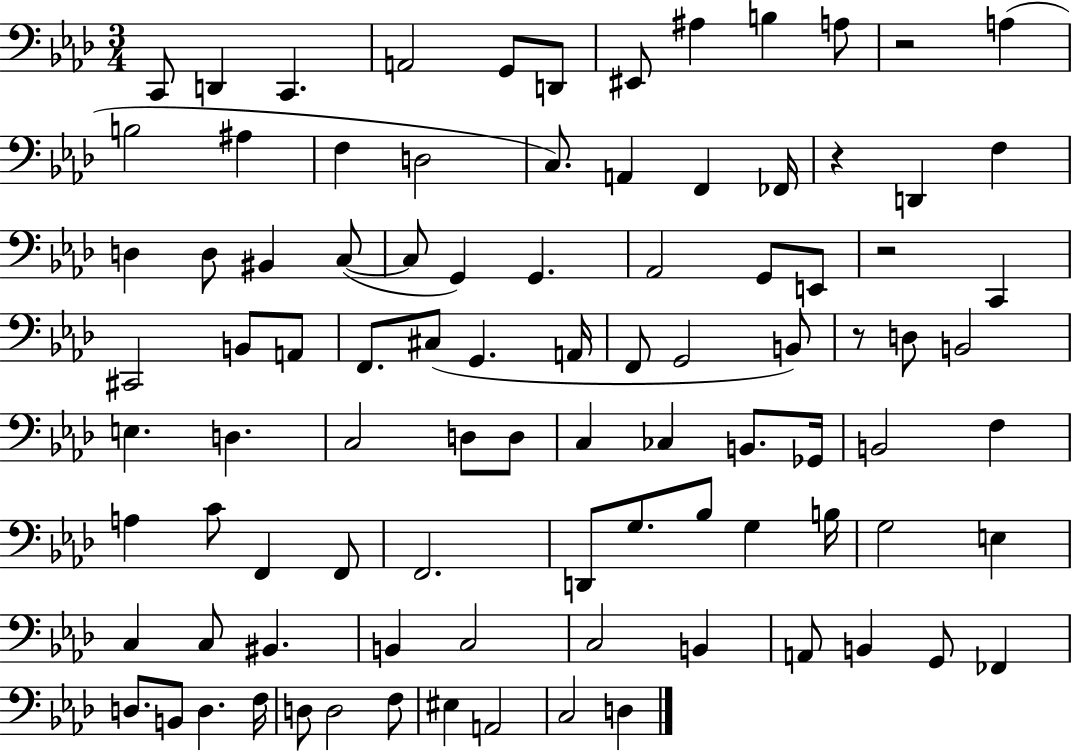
C2/e D2/q C2/q. A2/h G2/e D2/e E#2/e A#3/q B3/q A3/e R/h A3/q B3/h A#3/q F3/q D3/h C3/e. A2/q F2/q Fb2/s R/q D2/q F3/q D3/q D3/e B#2/q C3/e C3/e G2/q G2/q. Ab2/h G2/e E2/e R/h C2/q C#2/h B2/e A2/e F2/e. C#3/e G2/q. A2/s F2/e G2/h B2/e R/e D3/e B2/h E3/q. D3/q. C3/h D3/e D3/e C3/q Cb3/q B2/e. Gb2/s B2/h F3/q A3/q C4/e F2/q F2/e F2/h. D2/e G3/e. Bb3/e G3/q B3/s G3/h E3/q C3/q C3/e B#2/q. B2/q C3/h C3/h B2/q A2/e B2/q G2/e Fb2/q D3/e. B2/e D3/q. F3/s D3/e D3/h F3/e E#3/q A2/h C3/h D3/q